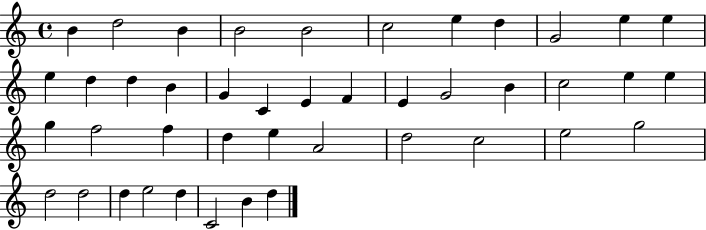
{
  \clef treble
  \time 4/4
  \defaultTimeSignature
  \key c \major
  b'4 d''2 b'4 | b'2 b'2 | c''2 e''4 d''4 | g'2 e''4 e''4 | \break e''4 d''4 d''4 b'4 | g'4 c'4 e'4 f'4 | e'4 g'2 b'4 | c''2 e''4 e''4 | \break g''4 f''2 f''4 | d''4 e''4 a'2 | d''2 c''2 | e''2 g''2 | \break d''2 d''2 | d''4 e''2 d''4 | c'2 b'4 d''4 | \bar "|."
}